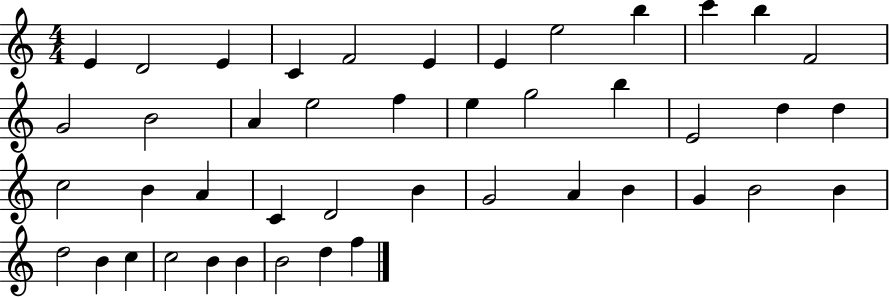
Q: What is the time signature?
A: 4/4